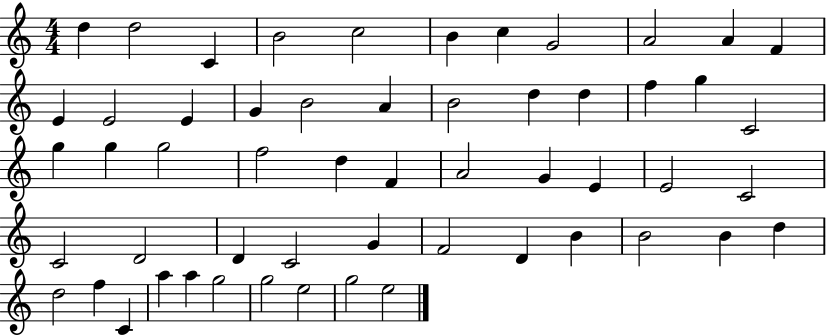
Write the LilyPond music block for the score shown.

{
  \clef treble
  \numericTimeSignature
  \time 4/4
  \key c \major
  d''4 d''2 c'4 | b'2 c''2 | b'4 c''4 g'2 | a'2 a'4 f'4 | \break e'4 e'2 e'4 | g'4 b'2 a'4 | b'2 d''4 d''4 | f''4 g''4 c'2 | \break g''4 g''4 g''2 | f''2 d''4 f'4 | a'2 g'4 e'4 | e'2 c'2 | \break c'2 d'2 | d'4 c'2 g'4 | f'2 d'4 b'4 | b'2 b'4 d''4 | \break d''2 f''4 c'4 | a''4 a''4 g''2 | g''2 e''2 | g''2 e''2 | \break \bar "|."
}